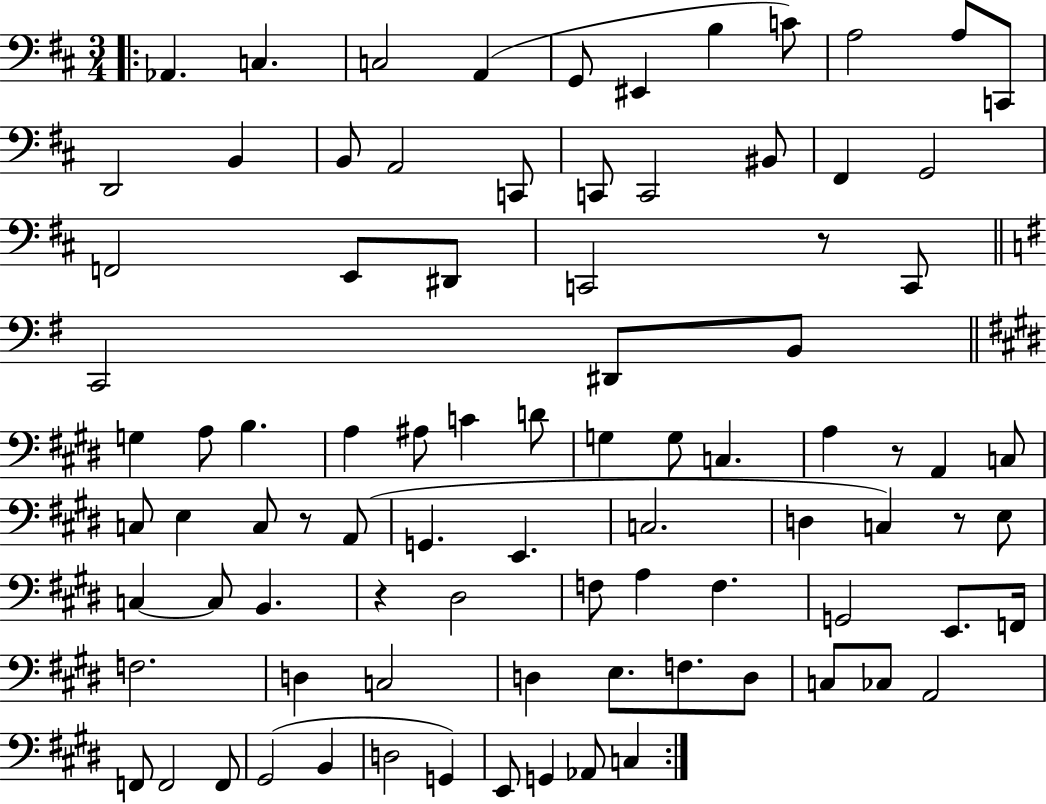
{
  \clef bass
  \numericTimeSignature
  \time 3/4
  \key d \major
  \repeat volta 2 { \bar ".|:" aes,4. c4. | c2 a,4( | g,8 eis,4 b4 c'8) | a2 a8 c,8 | \break d,2 b,4 | b,8 a,2 c,8 | c,8 c,2 bis,8 | fis,4 g,2 | \break f,2 e,8 dis,8 | c,2 r8 c,8 | \bar "||" \break \key g \major c,2 dis,8 b,8 | \bar "||" \break \key e \major g4 a8 b4. | a4 ais8 c'4 d'8 | g4 g8 c4. | a4 r8 a,4 c8 | \break c8 e4 c8 r8 a,8( | g,4. e,4. | c2. | d4 c4) r8 e8 | \break c4~ c8 b,4. | r4 dis2 | f8 a4 f4. | g,2 e,8. f,16 | \break f2. | d4 c2 | d4 e8. f8. d8 | c8 ces8 a,2 | \break f,8 f,2 f,8 | gis,2( b,4 | d2 g,4) | e,8 g,4 aes,8 c4 | \break }
}